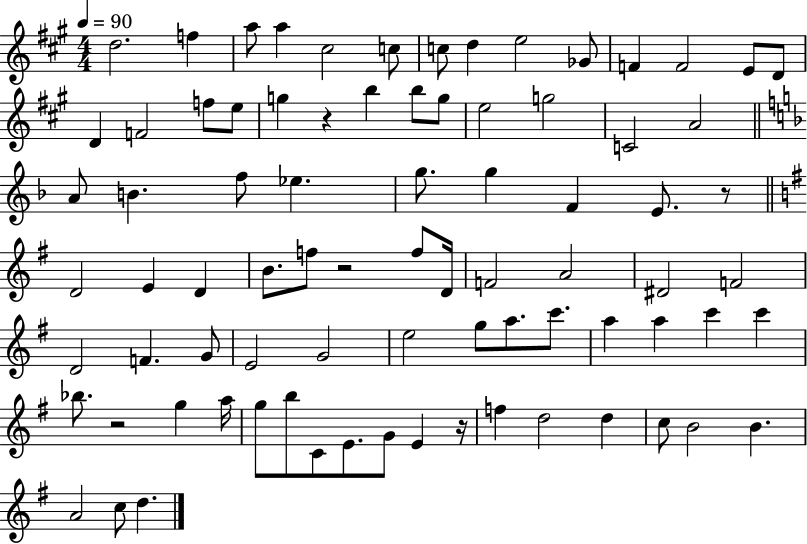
{
  \clef treble
  \numericTimeSignature
  \time 4/4
  \key a \major
  \tempo 4 = 90
  d''2. f''4 | a''8 a''4 cis''2 c''8 | c''8 d''4 e''2 ges'8 | f'4 f'2 e'8 d'8 | \break d'4 f'2 f''8 e''8 | g''4 r4 b''4 b''8 g''8 | e''2 g''2 | c'2 a'2 | \break \bar "||" \break \key f \major a'8 b'4. f''8 ees''4. | g''8. g''4 f'4 e'8. r8 | \bar "||" \break \key g \major d'2 e'4 d'4 | b'8. f''8 r2 f''8 d'16 | f'2 a'2 | dis'2 f'2 | \break d'2 f'4. g'8 | e'2 g'2 | e''2 g''8 a''8. c'''8. | a''4 a''4 c'''4 c'''4 | \break bes''8. r2 g''4 a''16 | g''8 b''8 c'8 e'8. g'8 e'4 r16 | f''4 d''2 d''4 | c''8 b'2 b'4. | \break a'2 c''8 d''4. | \bar "|."
}